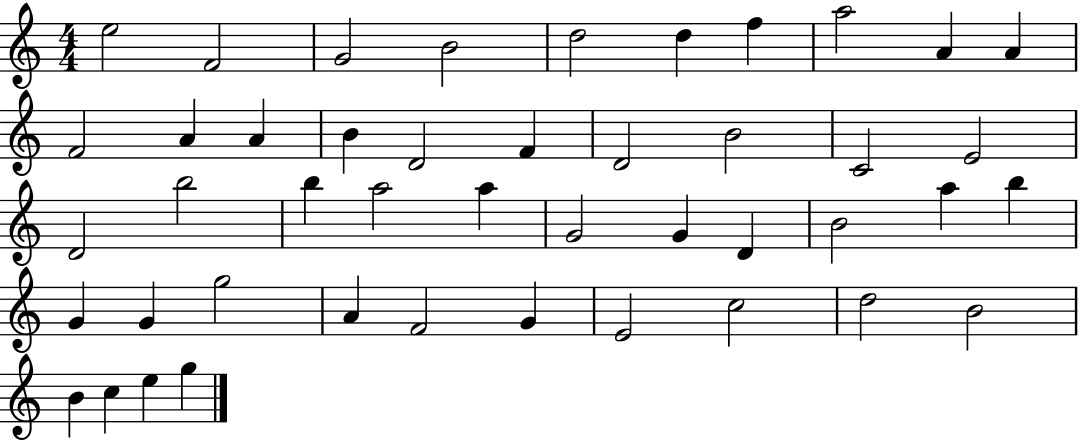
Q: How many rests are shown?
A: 0